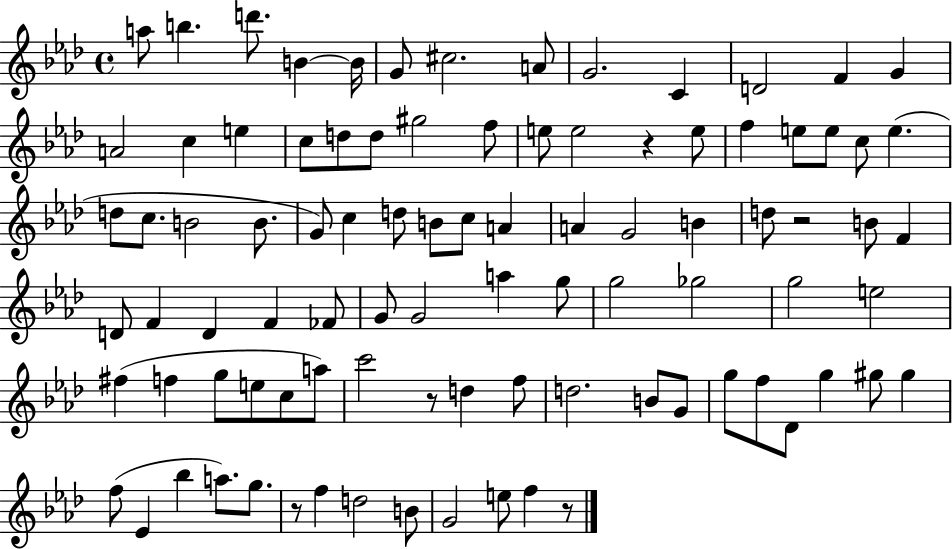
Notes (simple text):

A5/e B5/q. D6/e. B4/q B4/s G4/e C#5/h. A4/e G4/h. C4/q D4/h F4/q G4/q A4/h C5/q E5/q C5/e D5/e D5/e G#5/h F5/e E5/e E5/h R/q E5/e F5/q E5/e E5/e C5/e E5/q. D5/e C5/e. B4/h B4/e. G4/e C5/q D5/e B4/e C5/e A4/q A4/q G4/h B4/q D5/e R/h B4/e F4/q D4/e F4/q D4/q F4/q Fb4/e G4/e G4/h A5/q G5/e G5/h Gb5/h G5/h E5/h F#5/q F5/q G5/e E5/e C5/e A5/e C6/h R/e D5/q F5/e D5/h. B4/e G4/e G5/e F5/e Db4/e G5/q G#5/e G#5/q F5/e Eb4/q Bb5/q A5/e. G5/e. R/e F5/q D5/h B4/e G4/h E5/e F5/q R/e